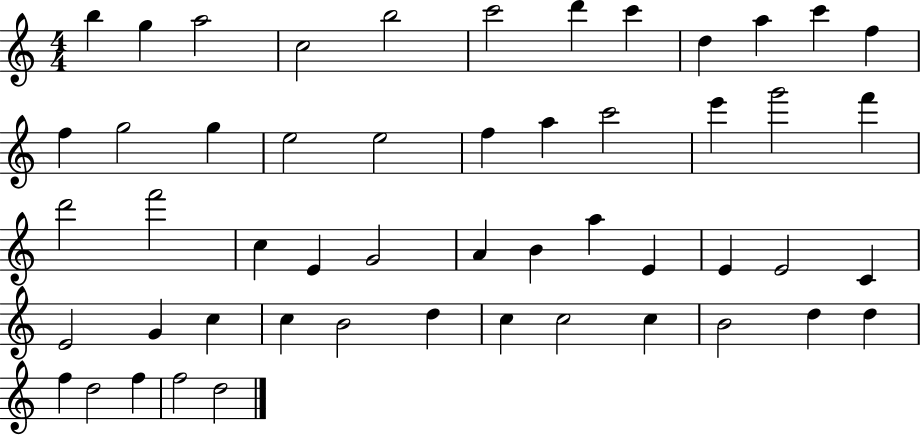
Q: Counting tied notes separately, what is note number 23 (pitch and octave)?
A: F6